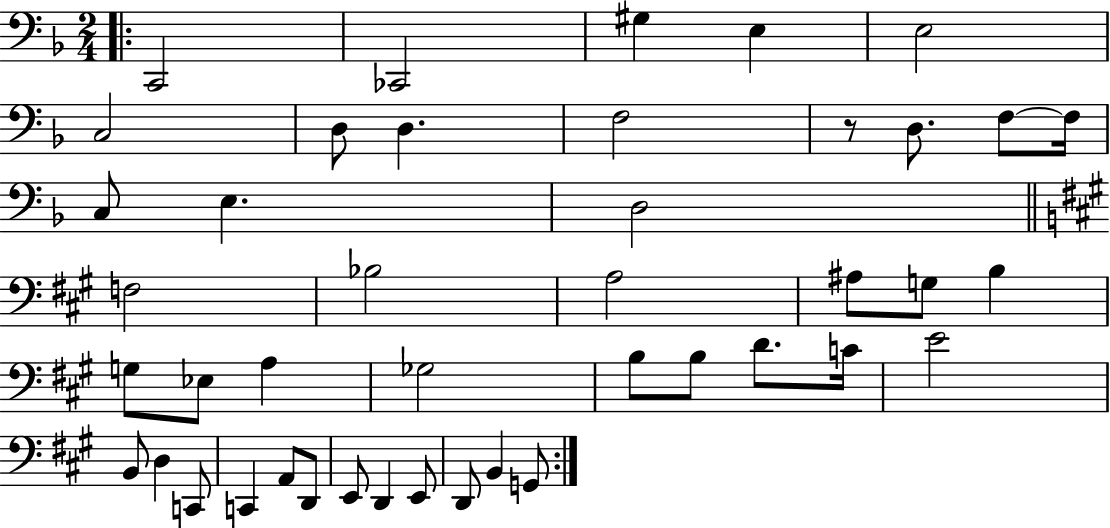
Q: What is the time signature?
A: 2/4